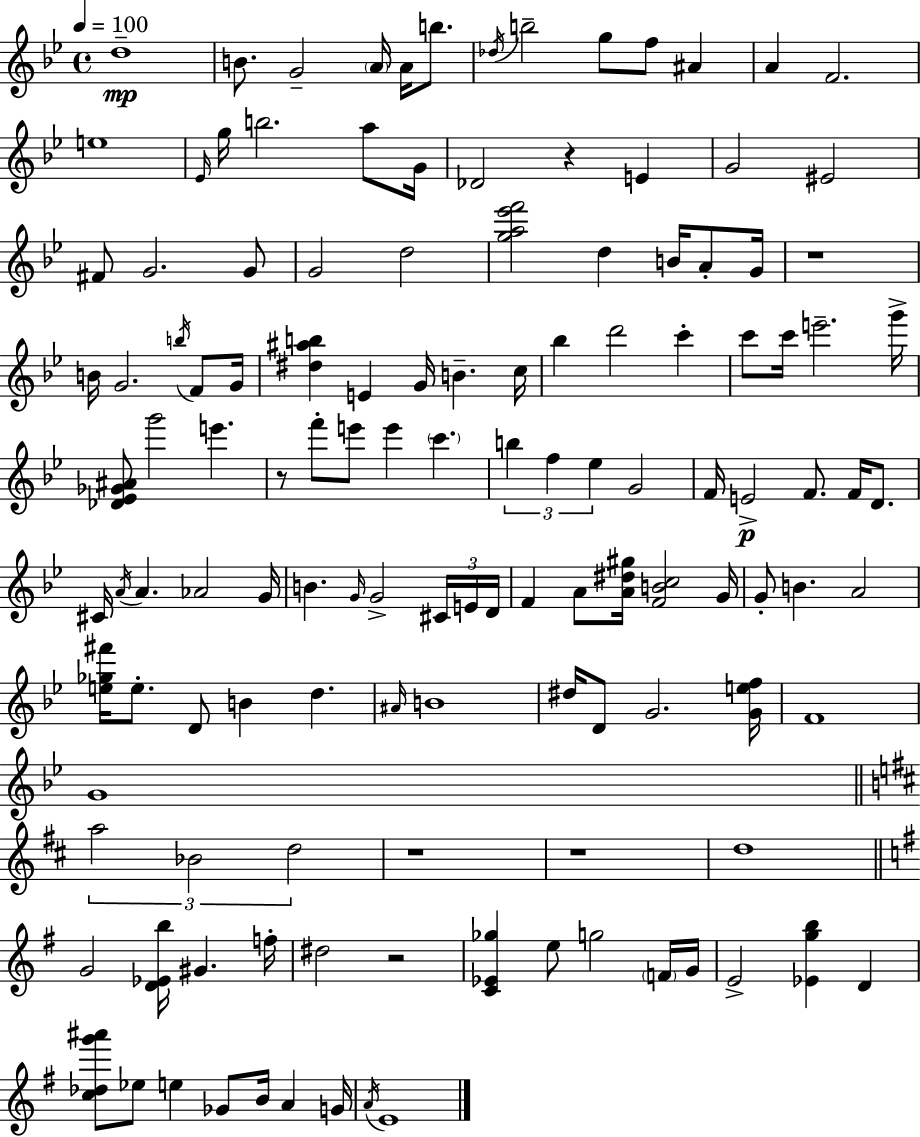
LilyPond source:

{
  \clef treble
  \time 4/4
  \defaultTimeSignature
  \key g \minor
  \tempo 4 = 100
  d''1--\mp | b'8. g'2-- \parenthesize a'16 a'16 b''8. | \acciaccatura { des''16 } b''2-- g''8 f''8 ais'4 | a'4 f'2. | \break e''1 | \grace { ees'16 } g''16 b''2. a''8 g'16 | des'2 r4 e'4 | g'2 eis'2 | \break fis'8 g'2. g'8 | g'2 d''2 | <g'' a'' ees''' f'''>2 d''4 b'16 a'8-. g'16 | r1 | \break b'16 g'2. \acciaccatura { b''16 } f'8 g'16 | <dis'' ais'' b''>4 e'4 g'16 b'4.-- c''16 | bes''4 d'''2 c'''4-. | c'''8 c'''16 e'''2.-- g'''16-> | \break <des' ees' ges' ais'>8 g'''2 e'''4. | r8 f'''8-. e'''8 e'''4 \parenthesize c'''4. | \tuplet 3/2 { b''4 f''4 ees''4 } g'2 | f'16 e'2->\p f'8. f'16 d'8. | \break cis'16 \acciaccatura { a'16 } a'4. aes'2 g'16 | b'4. \grace { g'16 } g'2-> \tuplet 3/2 { cis'16 e'16 d'16 } | f'4 a'8 <a' dis'' gis''>16 <f' b' c''>2 g'16 | g'8-. b'4. a'2 | \break <e'' ges'' fis'''>16 e''8.-. d'8 b'4 d''4. | \grace { ais'16 } b'1 | dis''16 d'8 g'2. <g' e'' f''>16 | f'1 | \break g'1 | \bar "||" \break \key d \major \tuplet 3/2 { a''2 bes'2 d''2 } | r1 | r1 | d''1 | \break \bar "||" \break \key g \major g'2 <d' ees' b''>16 gis'4. f''16-. | dis''2 r2 | <c' ees' ges''>4 e''8 g''2 \parenthesize f'16 g'16 | e'2-> <ees' g'' b''>4 d'4 | \break <c'' des'' g''' ais'''>8 ees''8 e''4 ges'8 b'16 a'4 g'16 | \acciaccatura { a'16 } e'1 | \bar "|."
}